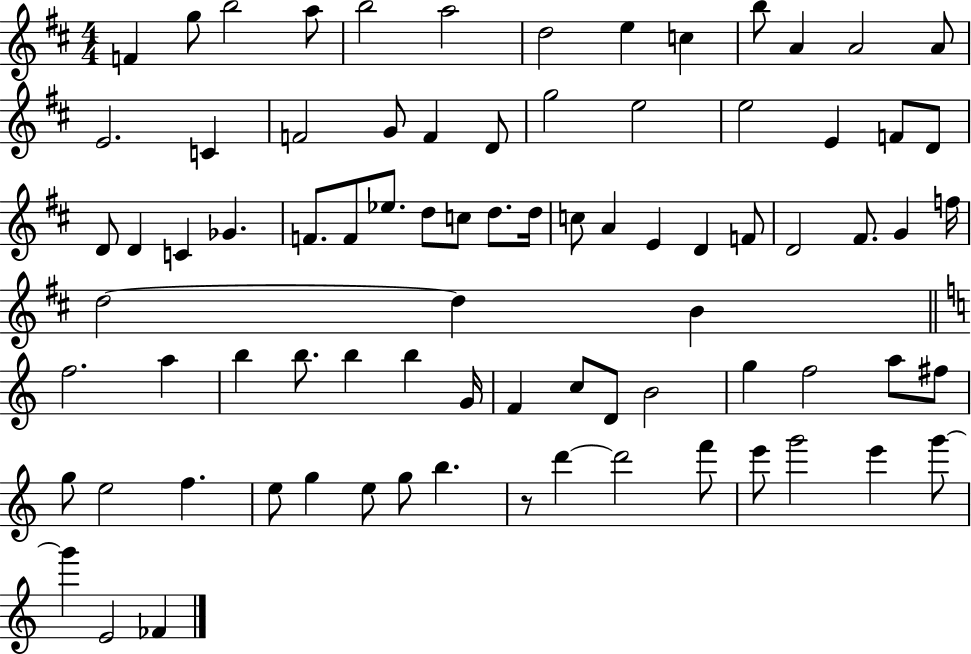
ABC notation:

X:1
T:
M:4/4
L:1/8
K:D
=F2 g b4 a | b4 a4 | d4 e2 =c2 | b A2 A4 A |
E6 =C2 | =F4 G =F2 D | g4 e4 | e4 E2 =F D |
D D2 =C2 _G3 | =F3/2 =F _e3/2 d =c d3/2 d/2 | =c A2 E2 D2 =F | D4 F3/2 G2 =f/2 |
d4- d2 B2 ||
K:C
f6 a2 | b2 b3/2 b2 b2 G/2 | F2 c D B4 | g2 f4 a ^f |
g e4 f3 | e g2 e g b3 | z d'2- d'4 f' | e' g'4 e'2 g'- |
g'2 E4 _F2 |]